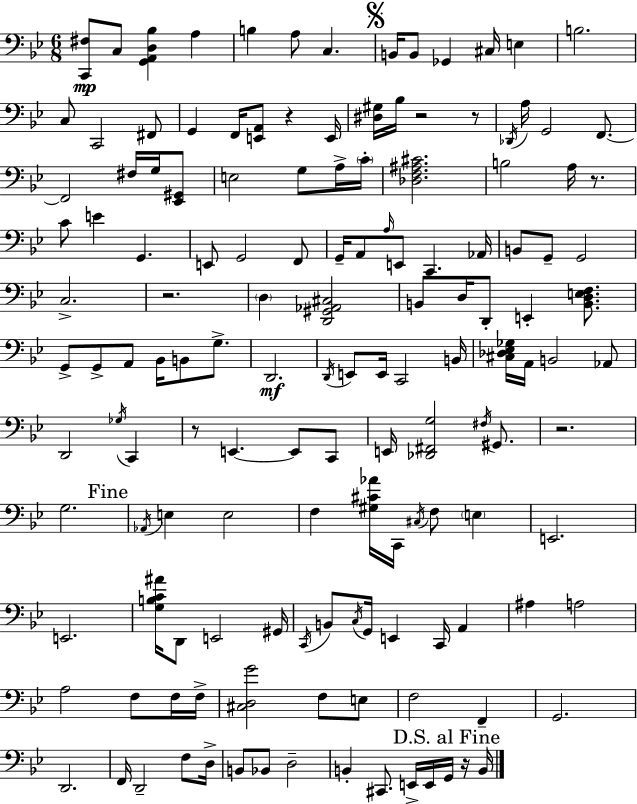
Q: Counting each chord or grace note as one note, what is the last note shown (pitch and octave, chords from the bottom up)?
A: B2